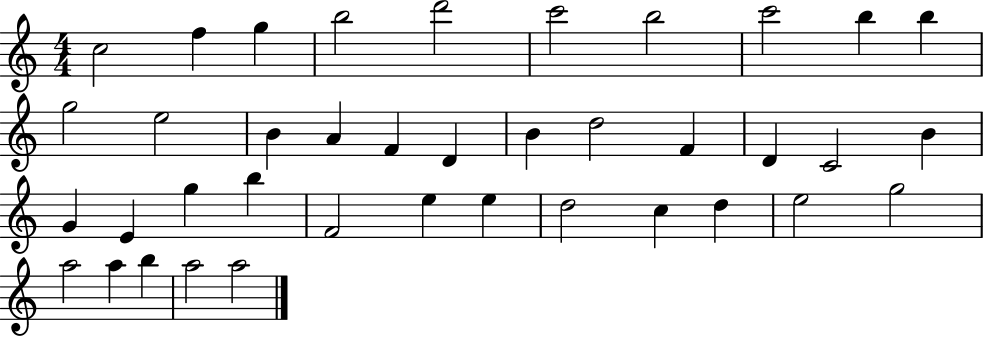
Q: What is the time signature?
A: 4/4